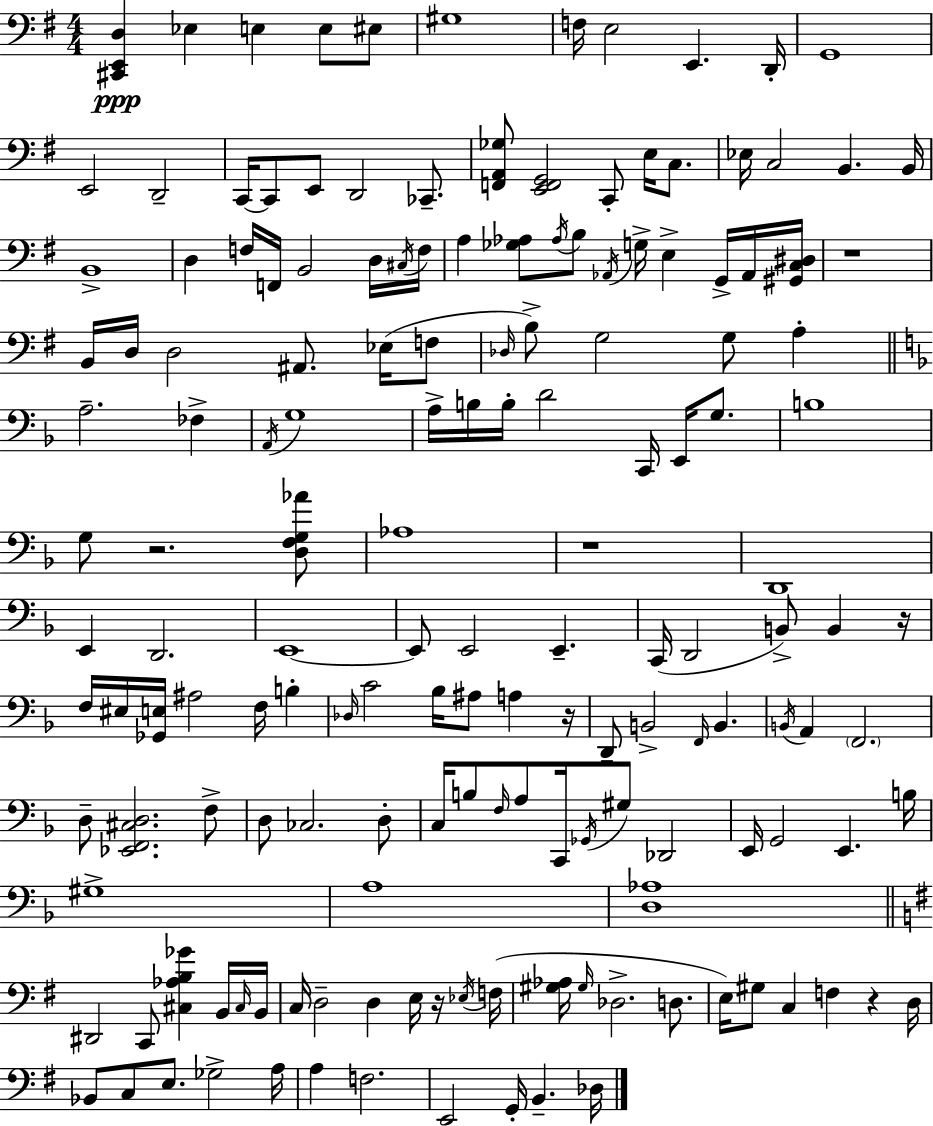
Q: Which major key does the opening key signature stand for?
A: G major